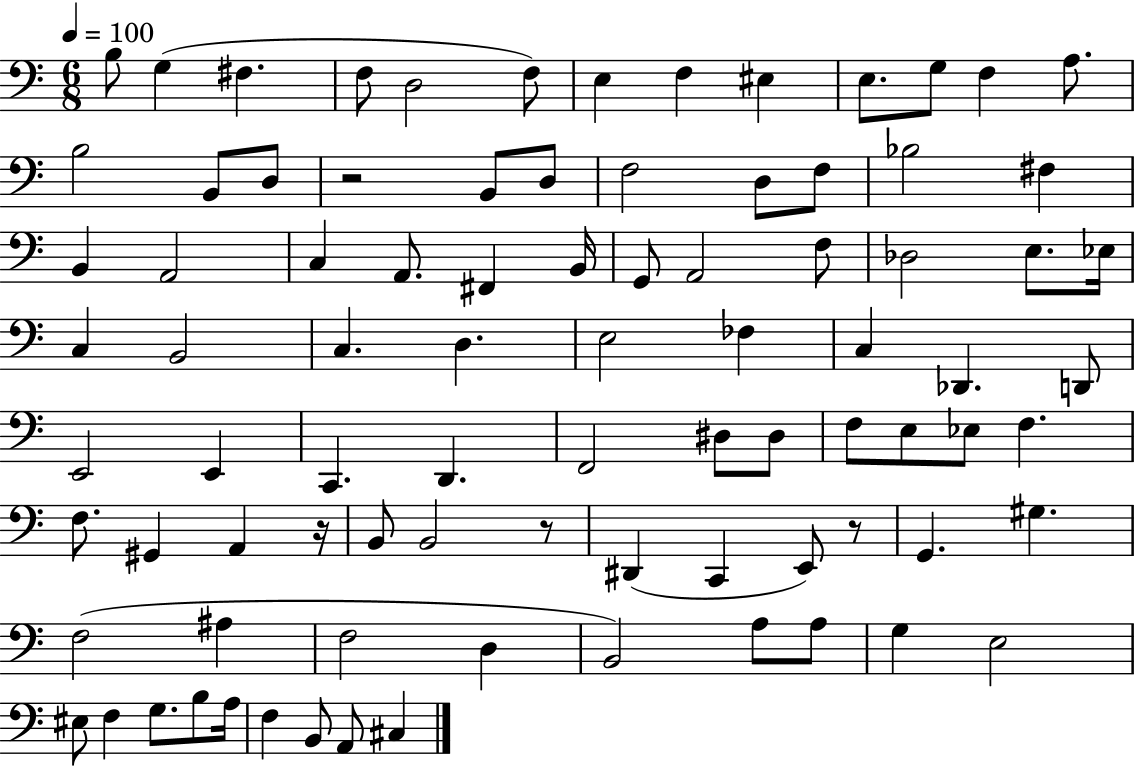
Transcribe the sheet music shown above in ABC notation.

X:1
T:
M:6/8
L:1/8
Q:1/4=100
K:C clef=bass
B, (G,2 ^F,3 | F, D,4 F,) | E,2 F,2 ^E,2 | E,3/2 G, F,2 A,3/2 |
B,4 B,, D, | z4 B,, D, | F,4 D, F, | _B,4 ^F,2 |
B,,2 A,,4 | C,2 A,,3/2 ^F,,2 B,,/2 | G,, A,,4 F, | _D,4 E,3/2 _E,/2 |
C,2 B,,4 | C,3 D,3 | E,4 _F,2 | C,2 _D,,3 =D,, |
E,,4 E,,2 | C,,3 D,,3 | F,,4 ^D, ^D, | F, E, _E, F,3 |
F,3/2 ^G,,2 A,,2 z/2 | B,, B,,4 z | (^D,,2 C,,2 E,,) z | G,,3 ^G,3 |
(F,4 ^A,2 | F,4 D,2 | B,,4) A, A, | G,2 E,4 |
^E, F,2 G,3/2 B, A,/2 | F,2 B,, A,, ^C,2 |]